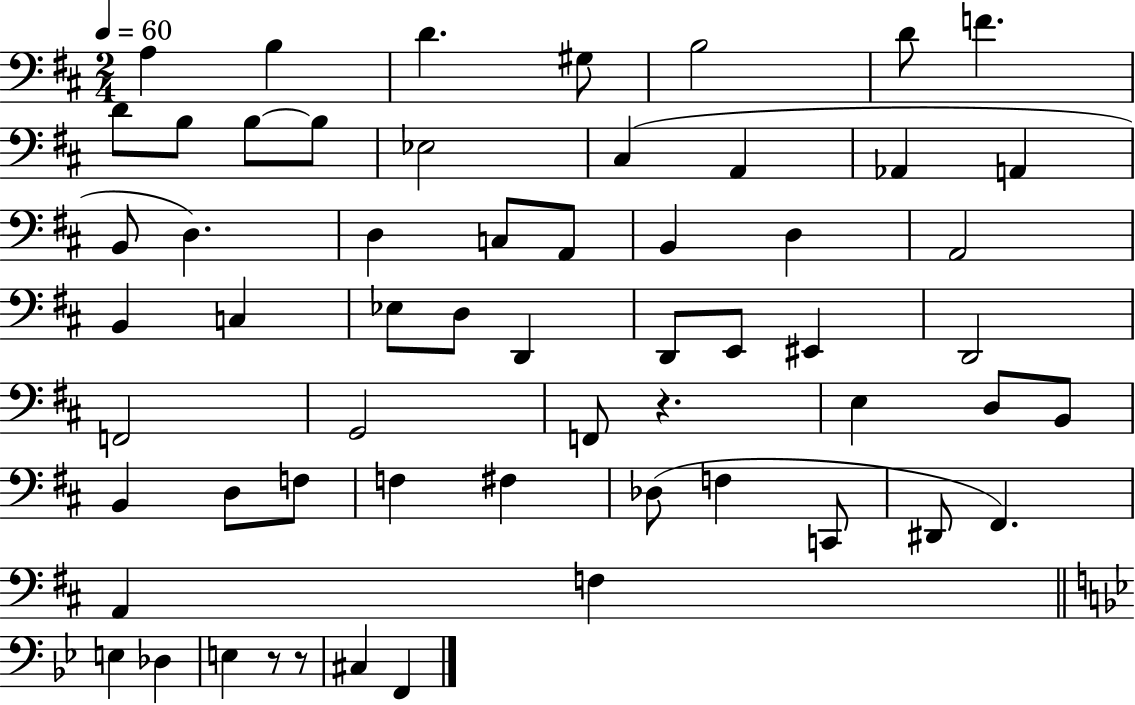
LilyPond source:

{
  \clef bass
  \numericTimeSignature
  \time 2/4
  \key d \major
  \tempo 4 = 60
  a4 b4 | d'4. gis8 | b2 | d'8 f'4. | \break d'8 b8 b8~ b8 | ees2 | cis4( a,4 | aes,4 a,4 | \break b,8 d4.) | d4 c8 a,8 | b,4 d4 | a,2 | \break b,4 c4 | ees8 d8 d,4 | d,8 e,8 eis,4 | d,2 | \break f,2 | g,2 | f,8 r4. | e4 d8 b,8 | \break b,4 d8 f8 | f4 fis4 | des8( f4 c,8 | dis,8 fis,4.) | \break a,4 f4 | \bar "||" \break \key bes \major e4 des4 | e4 r8 r8 | cis4 f,4 | \bar "|."
}